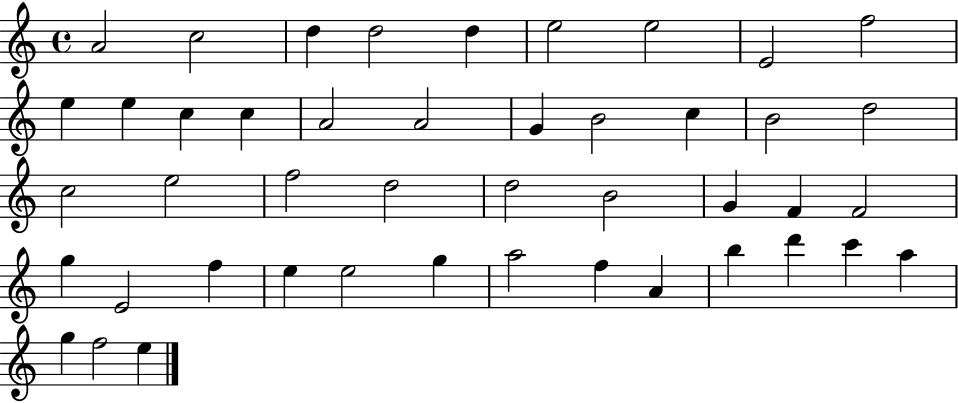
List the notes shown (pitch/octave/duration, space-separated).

A4/h C5/h D5/q D5/h D5/q E5/h E5/h E4/h F5/h E5/q E5/q C5/q C5/q A4/h A4/h G4/q B4/h C5/q B4/h D5/h C5/h E5/h F5/h D5/h D5/h B4/h G4/q F4/q F4/h G5/q E4/h F5/q E5/q E5/h G5/q A5/h F5/q A4/q B5/q D6/q C6/q A5/q G5/q F5/h E5/q